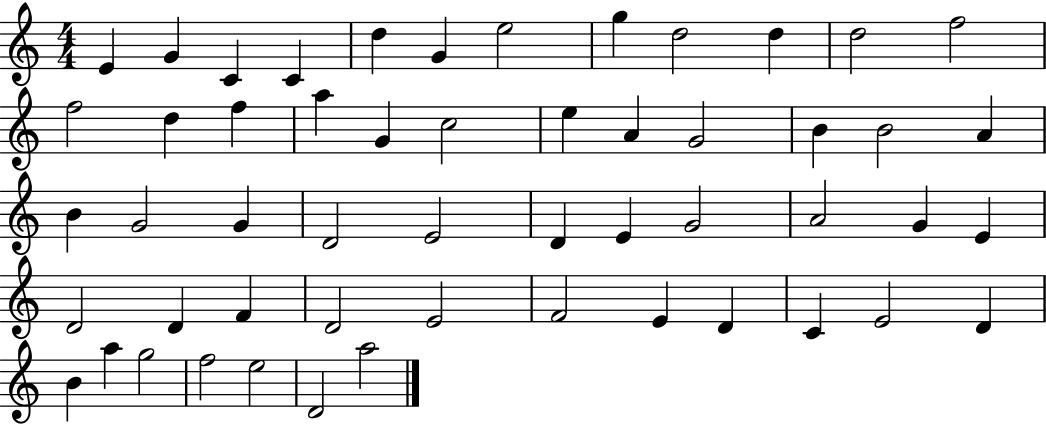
{
  \clef treble
  \numericTimeSignature
  \time 4/4
  \key c \major
  e'4 g'4 c'4 c'4 | d''4 g'4 e''2 | g''4 d''2 d''4 | d''2 f''2 | \break f''2 d''4 f''4 | a''4 g'4 c''2 | e''4 a'4 g'2 | b'4 b'2 a'4 | \break b'4 g'2 g'4 | d'2 e'2 | d'4 e'4 g'2 | a'2 g'4 e'4 | \break d'2 d'4 f'4 | d'2 e'2 | f'2 e'4 d'4 | c'4 e'2 d'4 | \break b'4 a''4 g''2 | f''2 e''2 | d'2 a''2 | \bar "|."
}